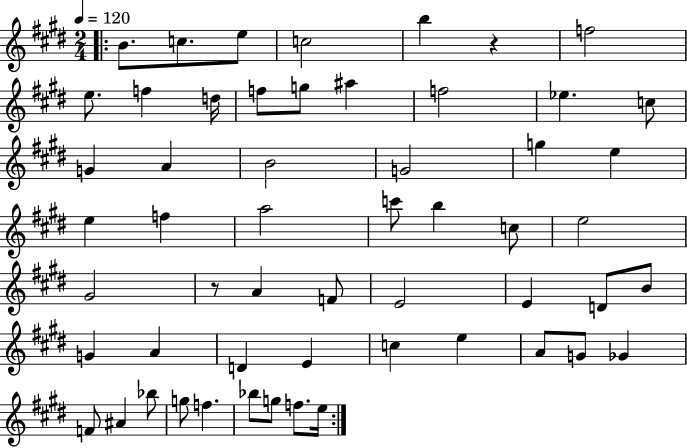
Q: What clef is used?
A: treble